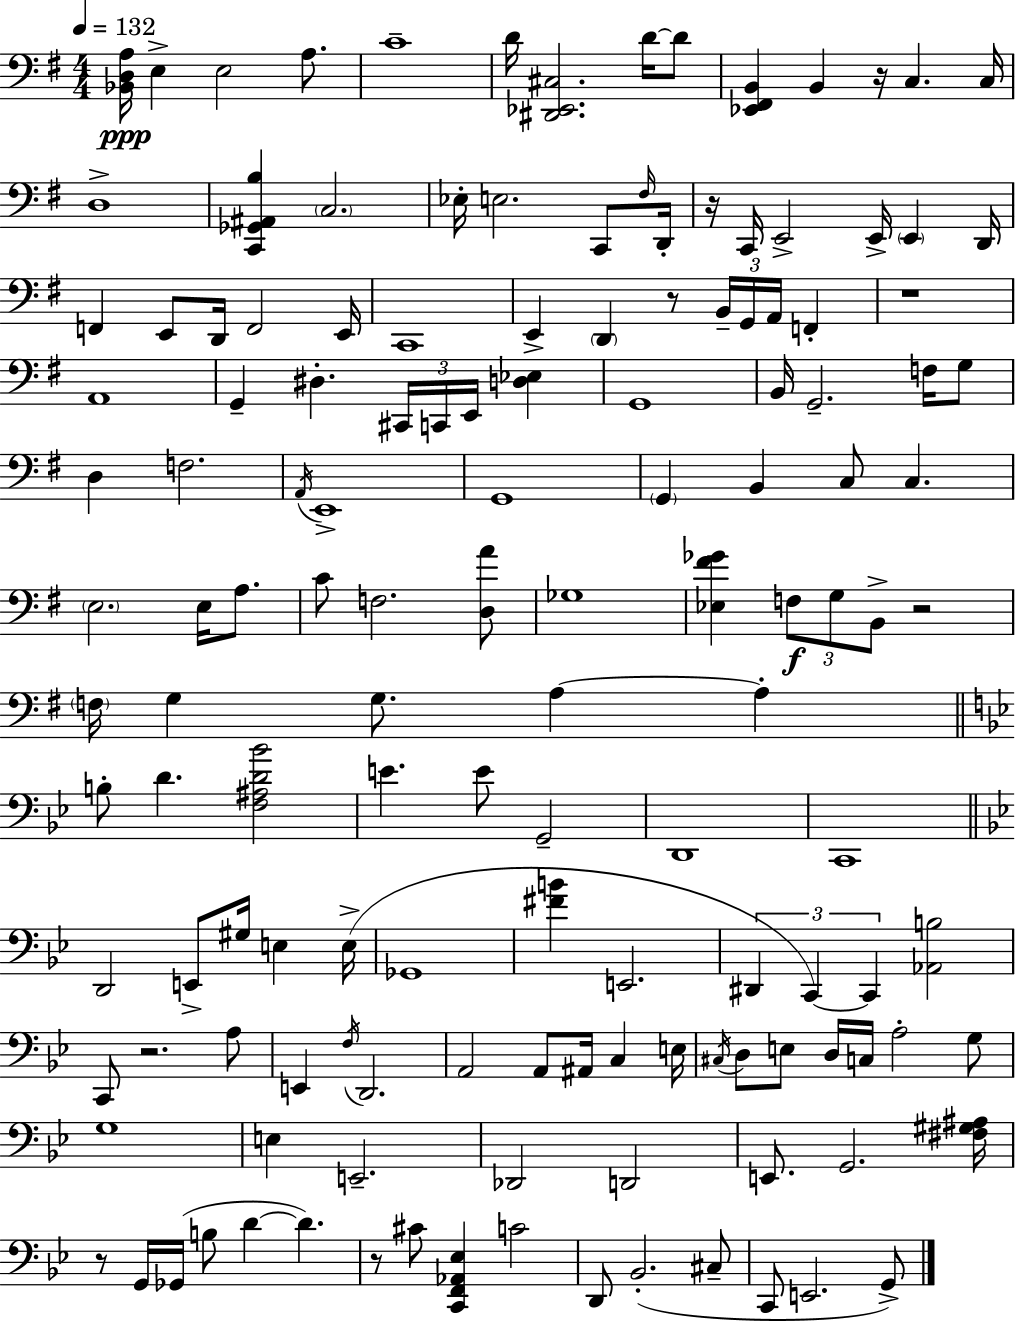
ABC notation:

X:1
T:
M:4/4
L:1/8
Q:1/4=132
K:G clef=bass
!ppp![_B,,D,A,]/2 !accent!E,2 E,4 A,3/2 | !tenuto!C8 | D/2 [^D,,_E,,^C,]6 =D/2- =D | [_E,,F,,B,,]2 B,,2 z/2 C,3 C,/2 |
!accent!D,8 | [C,,_G,,^A,,B,]2 C,6 | ._E,/2 =E,6 C,, {F,/2} .D,,/2 | z/2 C,,/2 !accent!E,,4 !accent!E,,/2 E,,2 D,,/2 |
=F,,2 E,, D,,/2 =F,,4 E,,/2 | C,,8 | !accent!E,,2 D,,2 z (3!tenuto!B,,/2 G,,/2 A,,/2 .=F,,2 | z8 |
A,,8 | !tenuto!G,,2 .^D,3 (3^C,,/2 =C,,/2 E,,/2 [=D,_E,]2 | G,,8 | B,,/2 !tenuto!G,,6 =F,/2 G, |
D,2 =F,6 | {/A,,/2} !accent!E,,8 | G,,8 | G,,2 B,,2 C, C,3 |
E,6 E,/2 A,3/2 | C =F,6 [D,A] | _G,8 | [_E,F_G]2 (3!f!=F, =G, !accent!B,, z4 |
=F,/2 G,2 G,3/2 A,2- .A,2 ||
K:Gm clef=bass
.=B, D3 [F,^A,D_B]4 | =E3 =E !tenuto!G,,4 | D,,8 | C,,8 ||
K:Bb clef=bass
D,,4 !accent!=E,, ^G,/2 =E,2 (!accent!=E,/2 | _G,,8 | [^F=B]2 =E,,6 | (3^D,,2 C,,2-) C,,2 [_A,,=B,]4 |
C,, z6 A, | =E,,2 {/F,/2} D,,6 | A,,4 A,, ^A,,/2 C,2 =E,/2 | {/^C,/2} D, =E, D,/2 =C,/2 .A,4 G, |
G,8 | =E,2 !tenuto!=E,,6 | _D,,4 =D,,4 | =E,,3/2 G,,6 [^F,^G,^A,]/2 |
z G,,/2 (_G,,/2 =B, D2- D3) | z ^C [=C,,F,,_A,,E,]2 =C4 | D,, (.B,,6 !tenuto!^C, | C,, =E,,6 !accent!G,,) |]